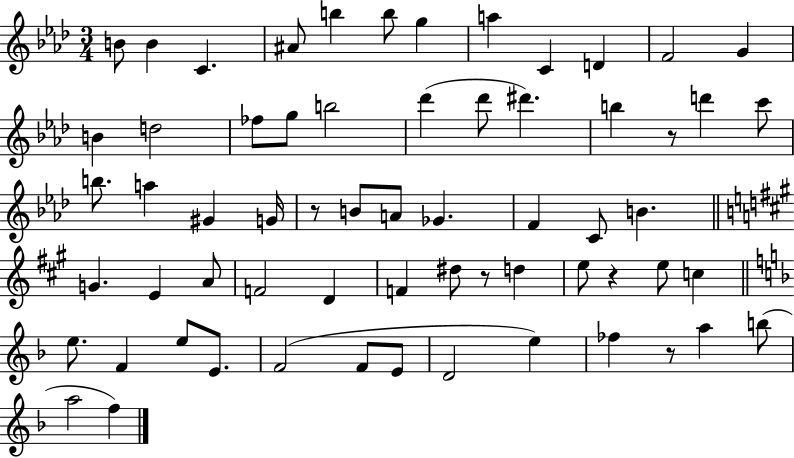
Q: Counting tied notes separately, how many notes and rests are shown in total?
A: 63